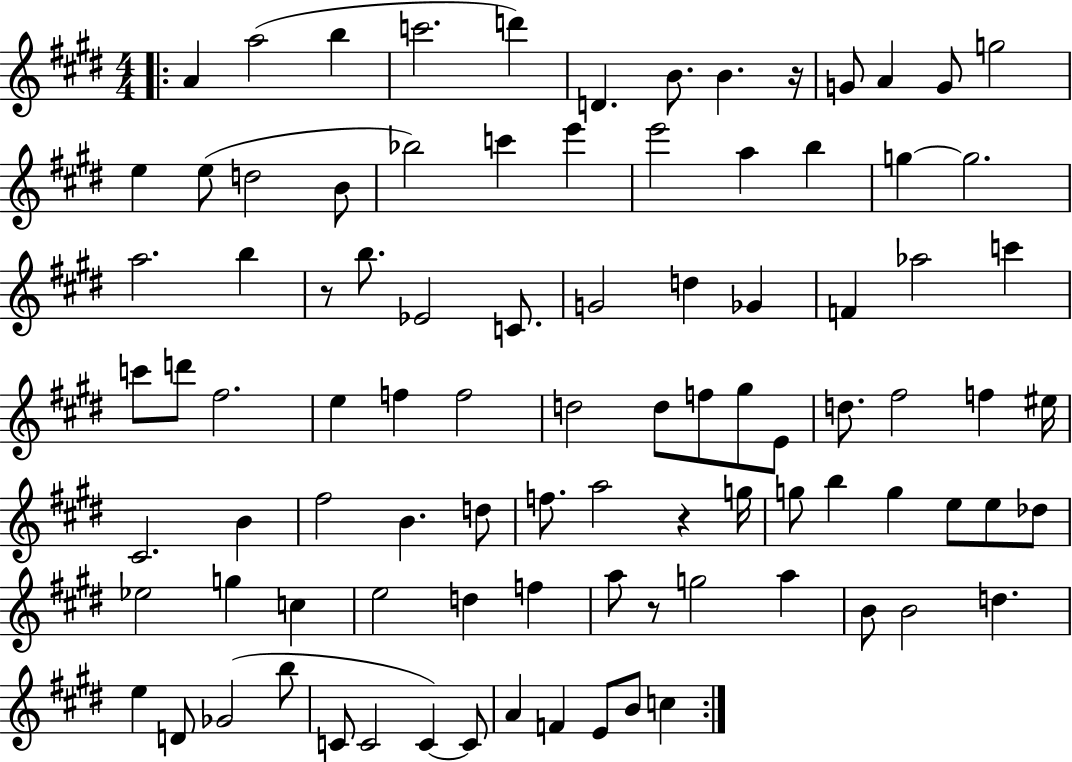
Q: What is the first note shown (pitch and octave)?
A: A4